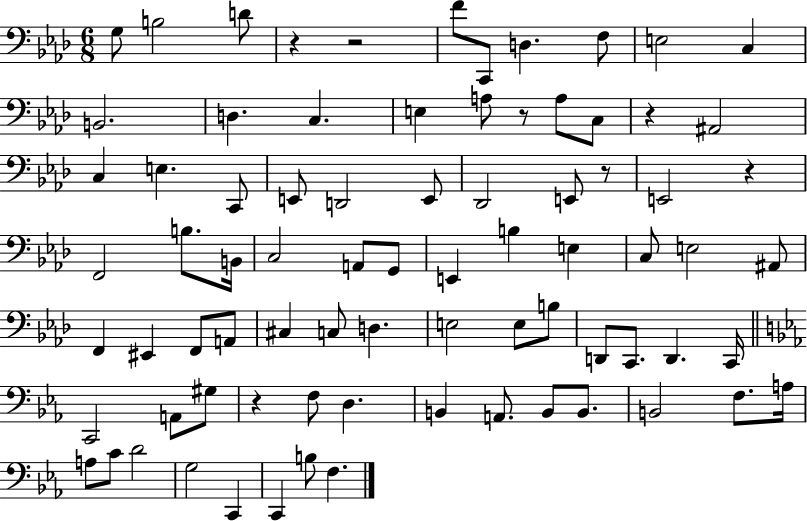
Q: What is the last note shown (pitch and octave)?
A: F3